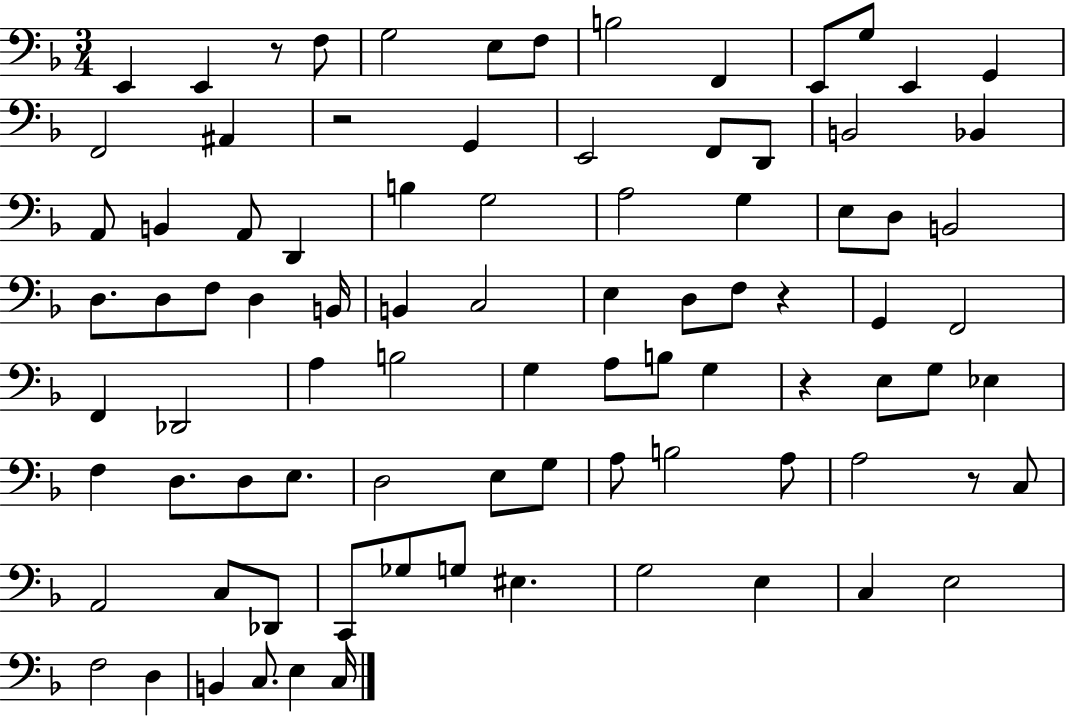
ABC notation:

X:1
T:
M:3/4
L:1/8
K:F clef=bass
E,,2 E,,2 z F, | G,4 E, F, | =B,4 F,,2 | E,, G, E,,2 G,,2 |
F,,4 ^A,,2 | z4 G,,2 | E,,4 F,, D,, | =B,,4 _B,,2 |
A,, =B,,2 A,, D,,2 | =B,2 G,4 | A,4 G,2 | E, D, =B,,4 |
D,3/2 D, F, D,2 =B,,/2 | =B,,2 C,4 | E,2 D, F, z2 | G,,2 F,,4 |
F,,2 _D,,4 | A,2 =B,4 | G,2 A, =B, G,2 | z2 E, G, _E,2 |
F,2 D,3/2 D, E,3/2 | D,4 E, G, | A, =B,4 A, | A,4 z C, |
A,,4 C, _D,, | C,, _G, =G, ^E,3 | G,4 E,2 | C,2 E,4 |
F,4 D,2 | =B,,2 C,3/2 E,2 C,/2 |]